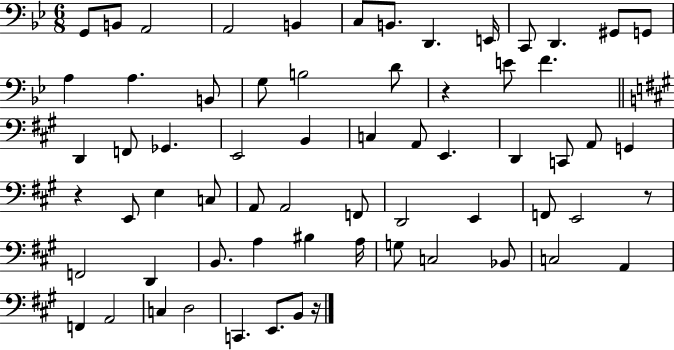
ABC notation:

X:1
T:
M:6/8
L:1/8
K:Bb clef=bass
G,, =B,, A,,4 | A,,4 =B,,2 | C, =B,,3/2 D,,3 =E,,/2 | C,, D,,3 ^G,, =G,, |
A,2 A,3 =B,, | G, =B,4 D | z2 =E F3 ||
K:A clef=bass
D,,2 =F,, _G,,3 | E,,4 B,,2 | =C,2 A,, E,,3 | D,,2 =C,, A,, =G,,2 |
z2 E,, E,2 =C, | A,, A,,4 =F,, | D,,4 E,,2 | =F,, E,,4 z |
=F,,4 D,,2 | B,,3/2 A,2 ^B,2 A,/2 | =G, =C,4 _B,, | =C,4 A,,2 |
=F,,2 A,,4 | =C,2 D,4 | =C,,3 E,,3/2 B,, z/2 |]